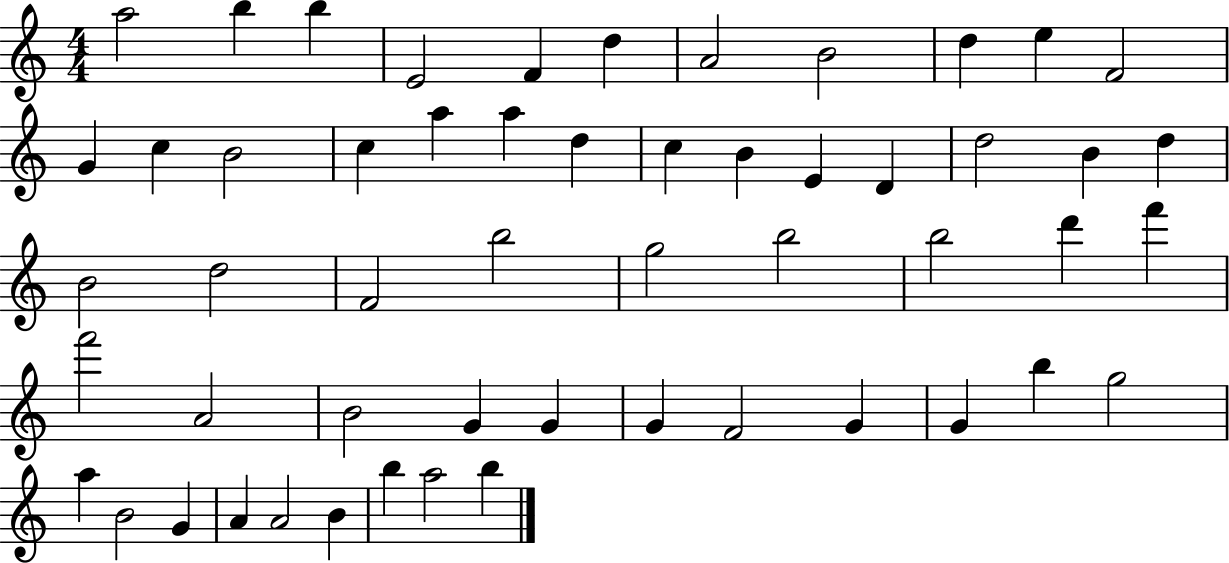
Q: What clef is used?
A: treble